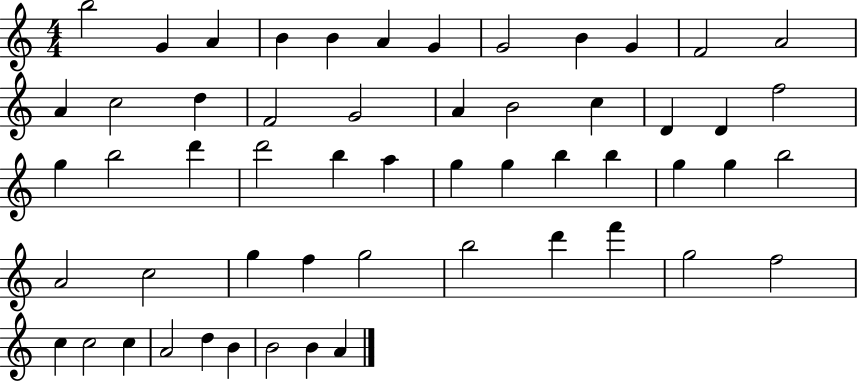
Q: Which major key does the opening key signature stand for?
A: C major